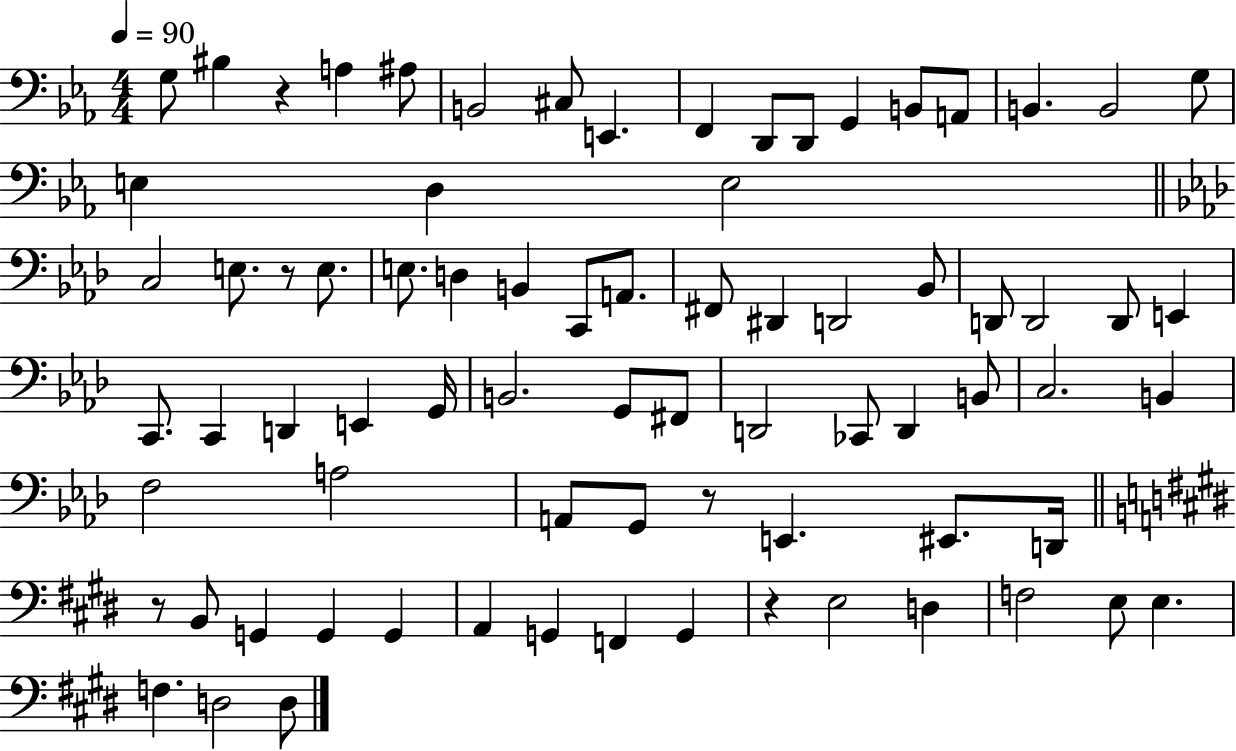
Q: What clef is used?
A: bass